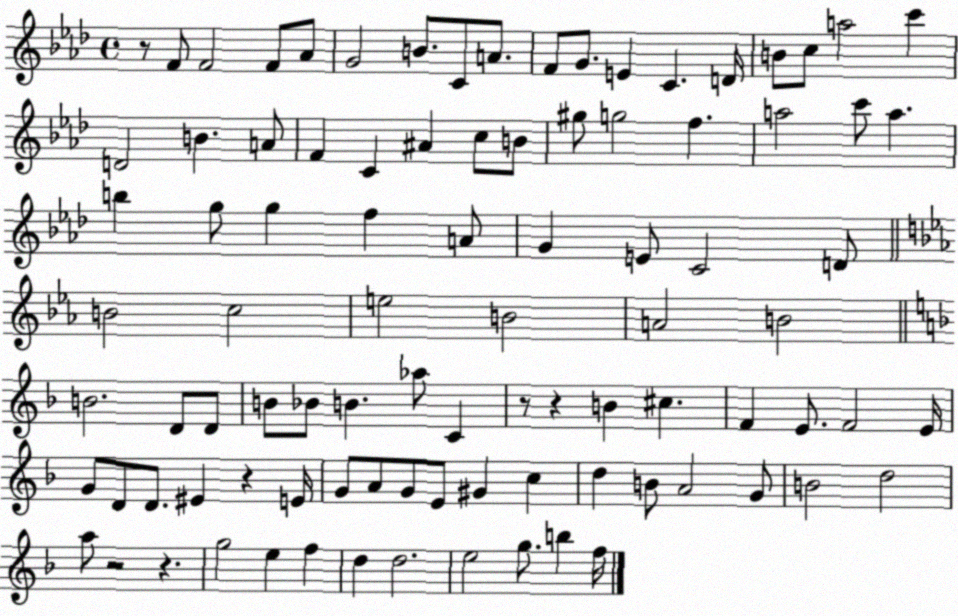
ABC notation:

X:1
T:
M:C
L:1/8
K:Ab
z F F4 F A | G4 =B3/2 C =A3/2 | F G3/2 =E2 C3 =D/2 | =B c =a4 c'2 |
=D4 =B3 =A | F2 C2 ^A2 c =B | ^g =g4 f3 | =a4 c' =a3 |
=b2 g g2 f2 =A | G2 =E C4 =D ||
K:Eb
=B4 c4 | =e4 =B4 | =A4 =B4 ||
K:F
=B6 D D | =B _B =B3 _a C2 | z z2 =B2 ^c3 | F2 E3/2 F4 E/2 |
G D D3/2 ^E2 z2 =E/2 | G A G E ^G2 c2 | d2 =B A4 G | =B4 d4 |
a z4 z3 | g4 e2 f2 | d2 d6 | e4 g3/2 =b2 f/2 |]